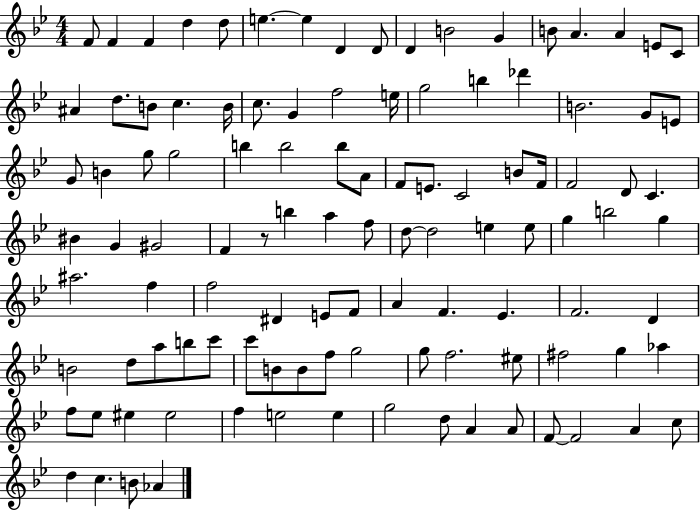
{
  \clef treble
  \numericTimeSignature
  \time 4/4
  \key bes \major
  f'8 f'4 f'4 d''4 d''8 | e''4.~ e''4 d'4 d'8 | d'4 b'2 g'4 | b'8 a'4. a'4 e'8 c'8 | \break ais'4 d''8. b'8 c''4. b'16 | c''8. g'4 f''2 e''16 | g''2 b''4 des'''4 | b'2. g'8 e'8 | \break g'8 b'4 g''8 g''2 | b''4 b''2 b''8 a'8 | f'8 e'8. c'2 b'8 f'16 | f'2 d'8 c'4. | \break bis'4 g'4 gis'2 | f'4 r8 b''4 a''4 f''8 | d''8~ d''2 e''4 e''8 | g''4 b''2 g''4 | \break ais''2. f''4 | f''2 dis'4 e'8 f'8 | a'4 f'4. ees'4. | f'2. d'4 | \break b'2 d''8 a''8 b''8 c'''8 | c'''8 b'8 b'8 f''8 g''2 | g''8 f''2. eis''8 | fis''2 g''4 aes''4 | \break f''8 ees''8 eis''4 eis''2 | f''4 e''2 e''4 | g''2 d''8 a'4 a'8 | f'8~ f'2 a'4 c''8 | \break d''4 c''4. b'8 aes'4 | \bar "|."
}